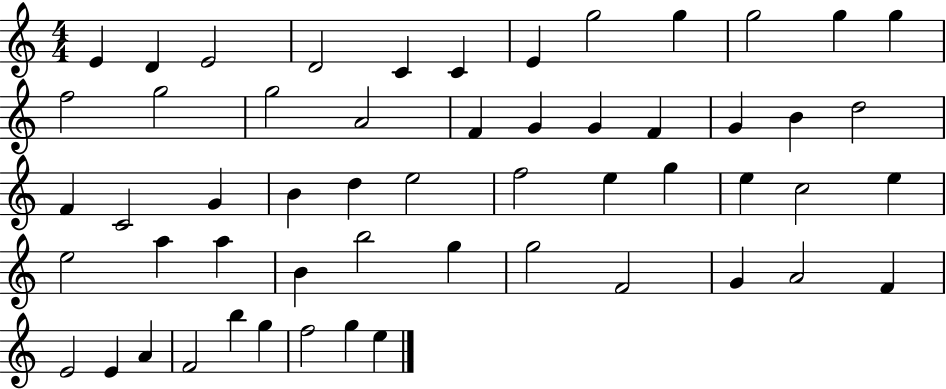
{
  \clef treble
  \numericTimeSignature
  \time 4/4
  \key c \major
  e'4 d'4 e'2 | d'2 c'4 c'4 | e'4 g''2 g''4 | g''2 g''4 g''4 | \break f''2 g''2 | g''2 a'2 | f'4 g'4 g'4 f'4 | g'4 b'4 d''2 | \break f'4 c'2 g'4 | b'4 d''4 e''2 | f''2 e''4 g''4 | e''4 c''2 e''4 | \break e''2 a''4 a''4 | b'4 b''2 g''4 | g''2 f'2 | g'4 a'2 f'4 | \break e'2 e'4 a'4 | f'2 b''4 g''4 | f''2 g''4 e''4 | \bar "|."
}